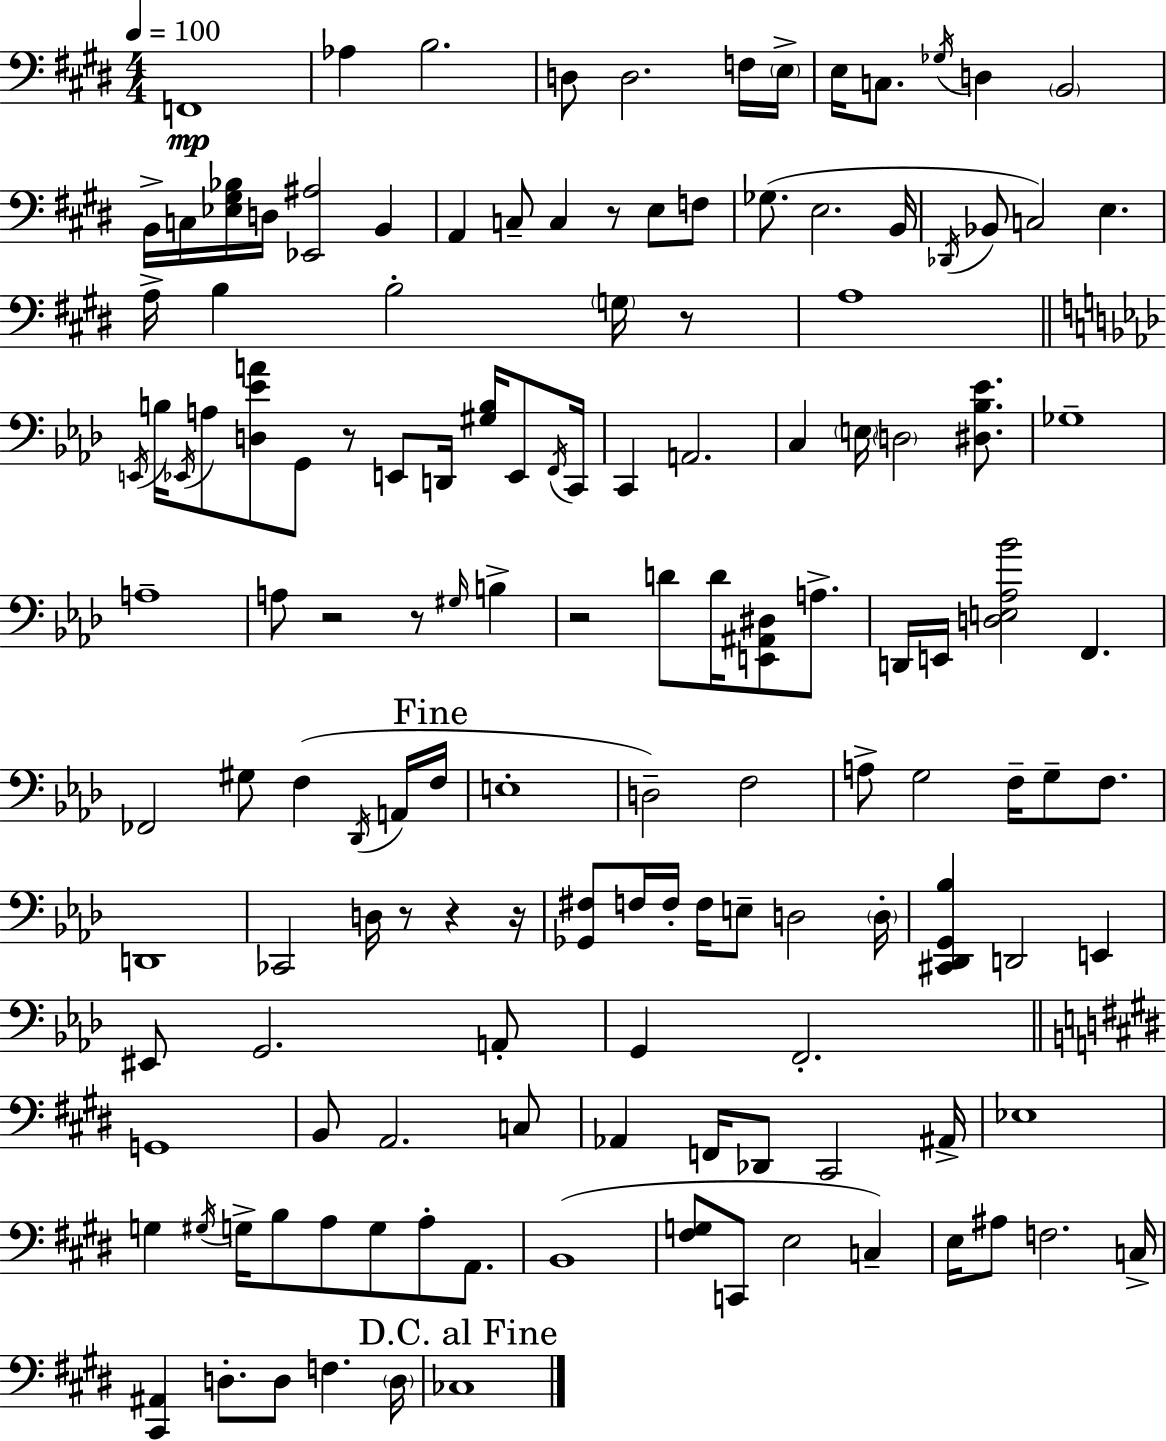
F2/w Ab3/q B3/h. D3/e D3/h. F3/s E3/s E3/s C3/e. {Gb3/s} D3/q B2/h B2/s C3/s [Eb3,G#3,Bb3]/s D3/s [Eb2,A#3]/h B2/q A2/q C3/e C3/q R/e E3/e F3/e Gb3/e. E3/h. B2/s {Db2/s} Bb2/e C3/h E3/q. A3/s B3/q B3/h G3/s R/e A3/w {E2/s} B3/s {Eb2/s} A3/e [D3,Eb4,A4]/e G2/e R/e E2/e D2/s [G#3,B3]/s E2/e {F2/s} C2/s C2/q A2/h. C3/q E3/s D3/h [D#3,Bb3,Eb4]/e. Gb3/w A3/w A3/e R/h R/e {G#3/s} B3/q R/h D4/e D4/s [E2,A#2,D#3]/e A3/e. D2/s E2/s [D3,E3,Ab3,Bb4]/h F2/q. Fb2/h G#3/e F3/q {Db2/s} A2/s F3/s E3/w D3/h F3/h A3/e G3/h F3/s G3/e F3/e. D2/w Cb2/h D3/s R/e R/q R/s [Gb2,F#3]/e F3/s F3/s F3/s E3/e D3/h D3/s [C#2,Db2,G2,Bb3]/q D2/h E2/q E#2/e G2/h. A2/e G2/q F2/h. G2/w B2/e A2/h. C3/e Ab2/q F2/s Db2/e C#2/h A#2/s Eb3/w G3/q {G#3/s} G3/s B3/e A3/e G3/e A3/e A2/e. B2/w [F#3,G3]/e C2/e E3/h C3/q E3/s A#3/e F3/h. C3/s [C#2,A#2]/q D3/e. D3/e F3/q. D3/s Cb3/w